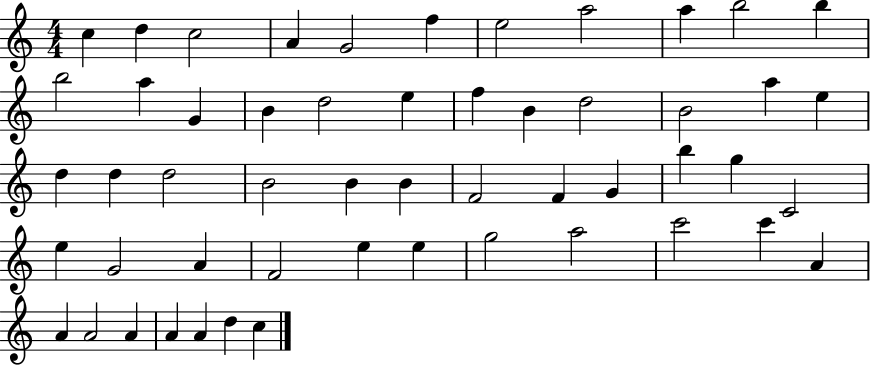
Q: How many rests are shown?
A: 0